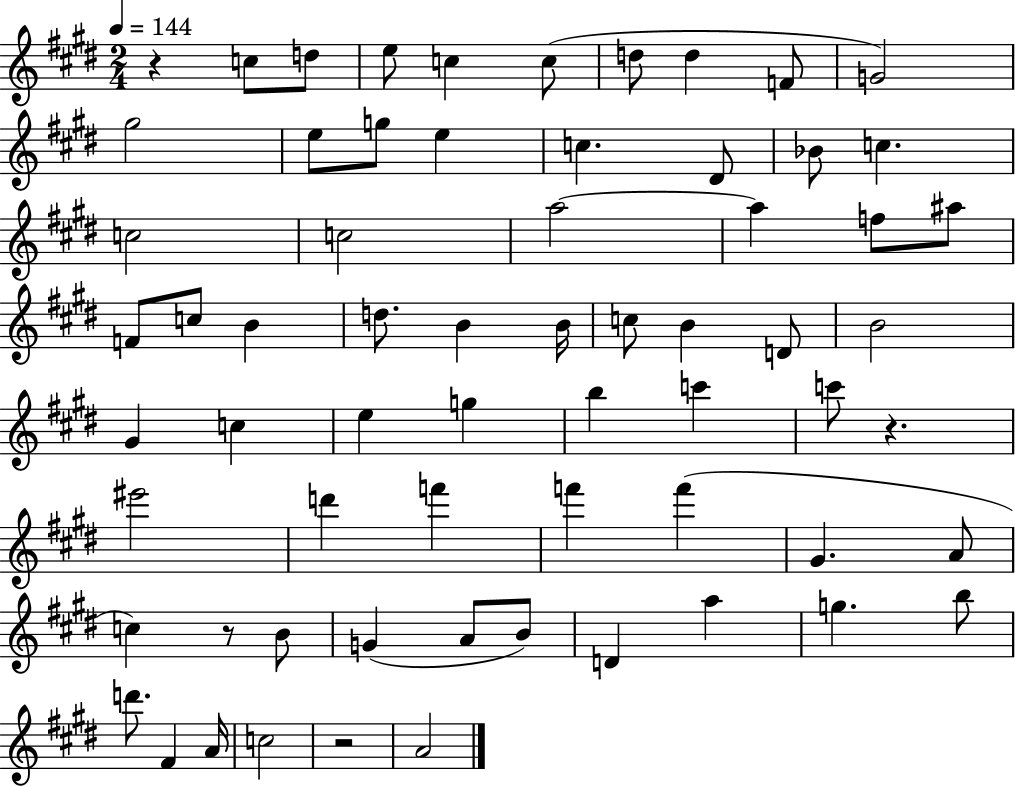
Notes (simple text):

R/q C5/e D5/e E5/e C5/q C5/e D5/e D5/q F4/e G4/h G#5/h E5/e G5/e E5/q C5/q. D#4/e Bb4/e C5/q. C5/h C5/h A5/h A5/q F5/e A#5/e F4/e C5/e B4/q D5/e. B4/q B4/s C5/e B4/q D4/e B4/h G#4/q C5/q E5/q G5/q B5/q C6/q C6/e R/q. E#6/h D6/q F6/q F6/q F6/q G#4/q. A4/e C5/q R/e B4/e G4/q A4/e B4/e D4/q A5/q G5/q. B5/e D6/e. F#4/q A4/s C5/h R/h A4/h